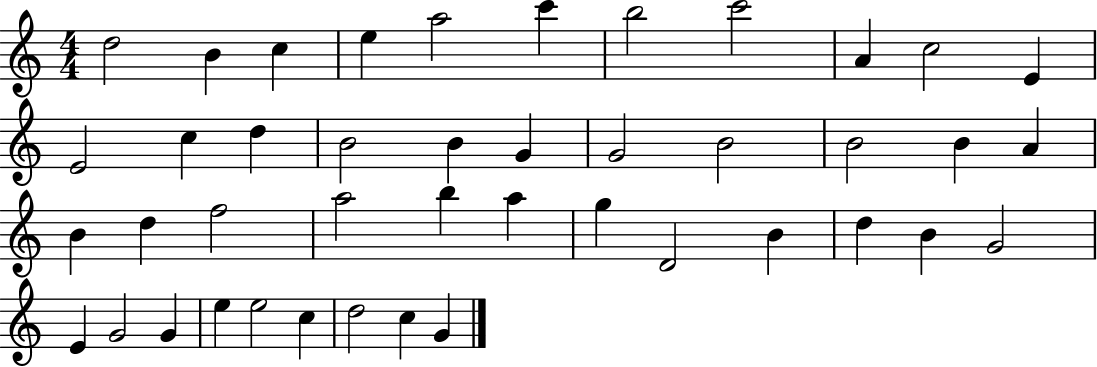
{
  \clef treble
  \numericTimeSignature
  \time 4/4
  \key c \major
  d''2 b'4 c''4 | e''4 a''2 c'''4 | b''2 c'''2 | a'4 c''2 e'4 | \break e'2 c''4 d''4 | b'2 b'4 g'4 | g'2 b'2 | b'2 b'4 a'4 | \break b'4 d''4 f''2 | a''2 b''4 a''4 | g''4 d'2 b'4 | d''4 b'4 g'2 | \break e'4 g'2 g'4 | e''4 e''2 c''4 | d''2 c''4 g'4 | \bar "|."
}